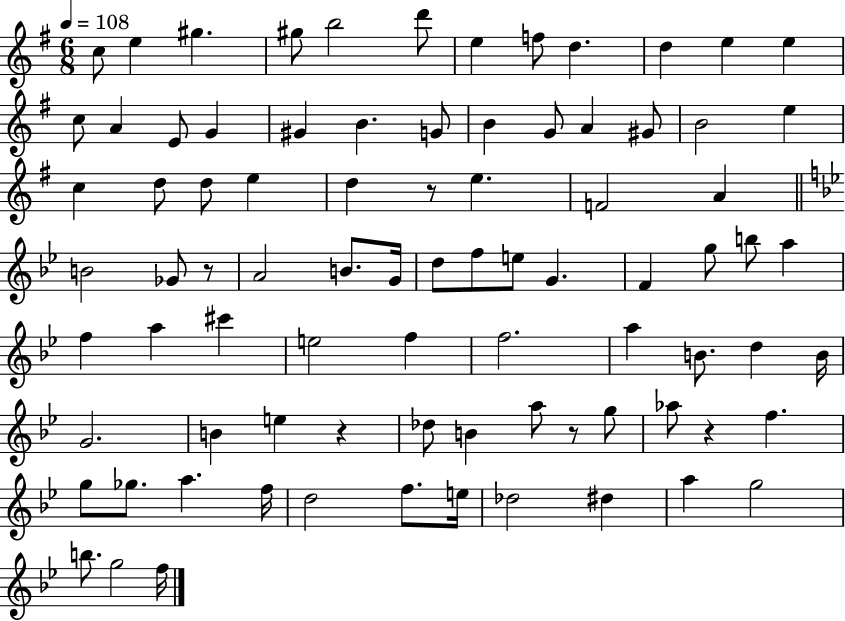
{
  \clef treble
  \numericTimeSignature
  \time 6/8
  \key g \major
  \tempo 4 = 108
  c''8 e''4 gis''4. | gis''8 b''2 d'''8 | e''4 f''8 d''4. | d''4 e''4 e''4 | \break c''8 a'4 e'8 g'4 | gis'4 b'4. g'8 | b'4 g'8 a'4 gis'8 | b'2 e''4 | \break c''4 d''8 d''8 e''4 | d''4 r8 e''4. | f'2 a'4 | \bar "||" \break \key bes \major b'2 ges'8 r8 | a'2 b'8. g'16 | d''8 f''8 e''8 g'4. | f'4 g''8 b''8 a''4 | \break f''4 a''4 cis'''4 | e''2 f''4 | f''2. | a''4 b'8. d''4 b'16 | \break g'2. | b'4 e''4 r4 | des''8 b'4 a''8 r8 g''8 | aes''8 r4 f''4. | \break g''8 ges''8. a''4. f''16 | d''2 f''8. e''16 | des''2 dis''4 | a''4 g''2 | \break b''8. g''2 f''16 | \bar "|."
}